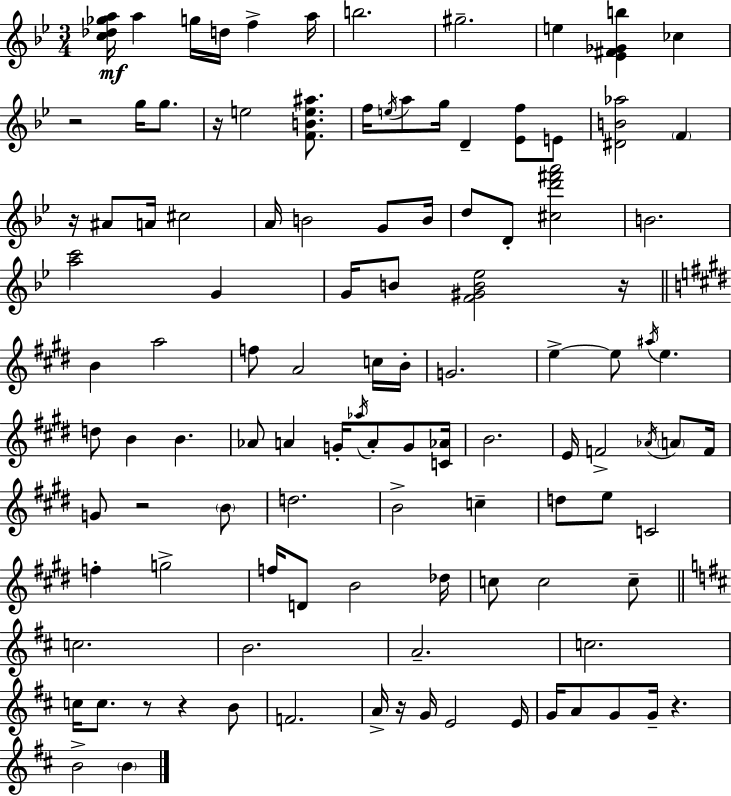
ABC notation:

X:1
T:
M:3/4
L:1/8
K:Gm
!mf![c_d_ga]/2 a2 =g/2 =d/2 !accent!f2 a/2 | =b6 | !tenuto!^g6 | =e2 [_E^F_G=b]2 _c2 |
z4 g/2 g3/2 | z/2 =e4 [F=B=e^a]3/2 | f/2 {/=e/2} a g/2 !tenuto!D2 [_Ef] =E | [^D=B_a]4 F2 |
z/2 ^A =A/2 ^c4 | A/2 =B4 G =B/2 | d .D [^cd'^f'a']4 | =B6 |
[ac']4 G2 | G/2 =B [F^G=Be]4 z/2 ||
K:E
B2 a4 | =f A4 =c/2 .B/2 | =G6 | !accent!e2- e {/^a/2} e3 |
=d B2 B3 | _A =A2 .=G/2 {/_a/2} .=A =G [=C_A]/2 | B6 | E/2 !accent!=F4 {/_A/2} =A =F/2 |
=G z4 B | =d6 | !accent!B4 !tenuto!=c2 | =d e =C4 |
.=f2 !accent!=g4 | =f/2 =D B4 _d/2 | =c =c4 !tenuto!=c ||
K:Bm
=c6 | B6 | !tenuto!A6 | =c6 |
=c/2 =c3/2 z z2 B | =F6 | !accent!A/2 z/2 G/2 E4 E/2 | G/2 A G !tenuto!G/2 z3 |
!accent!B4 B2 |]